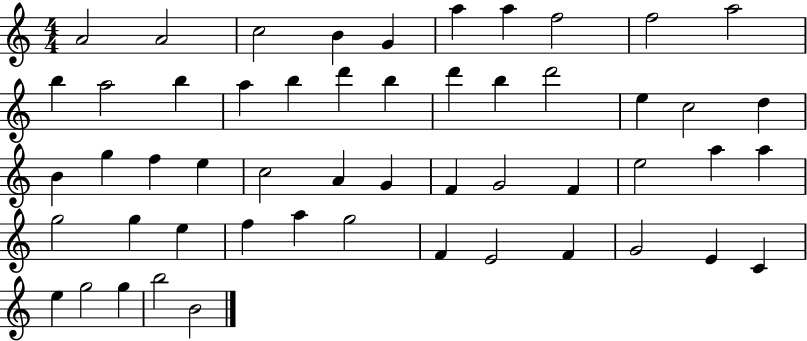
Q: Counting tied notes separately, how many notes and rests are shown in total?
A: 53